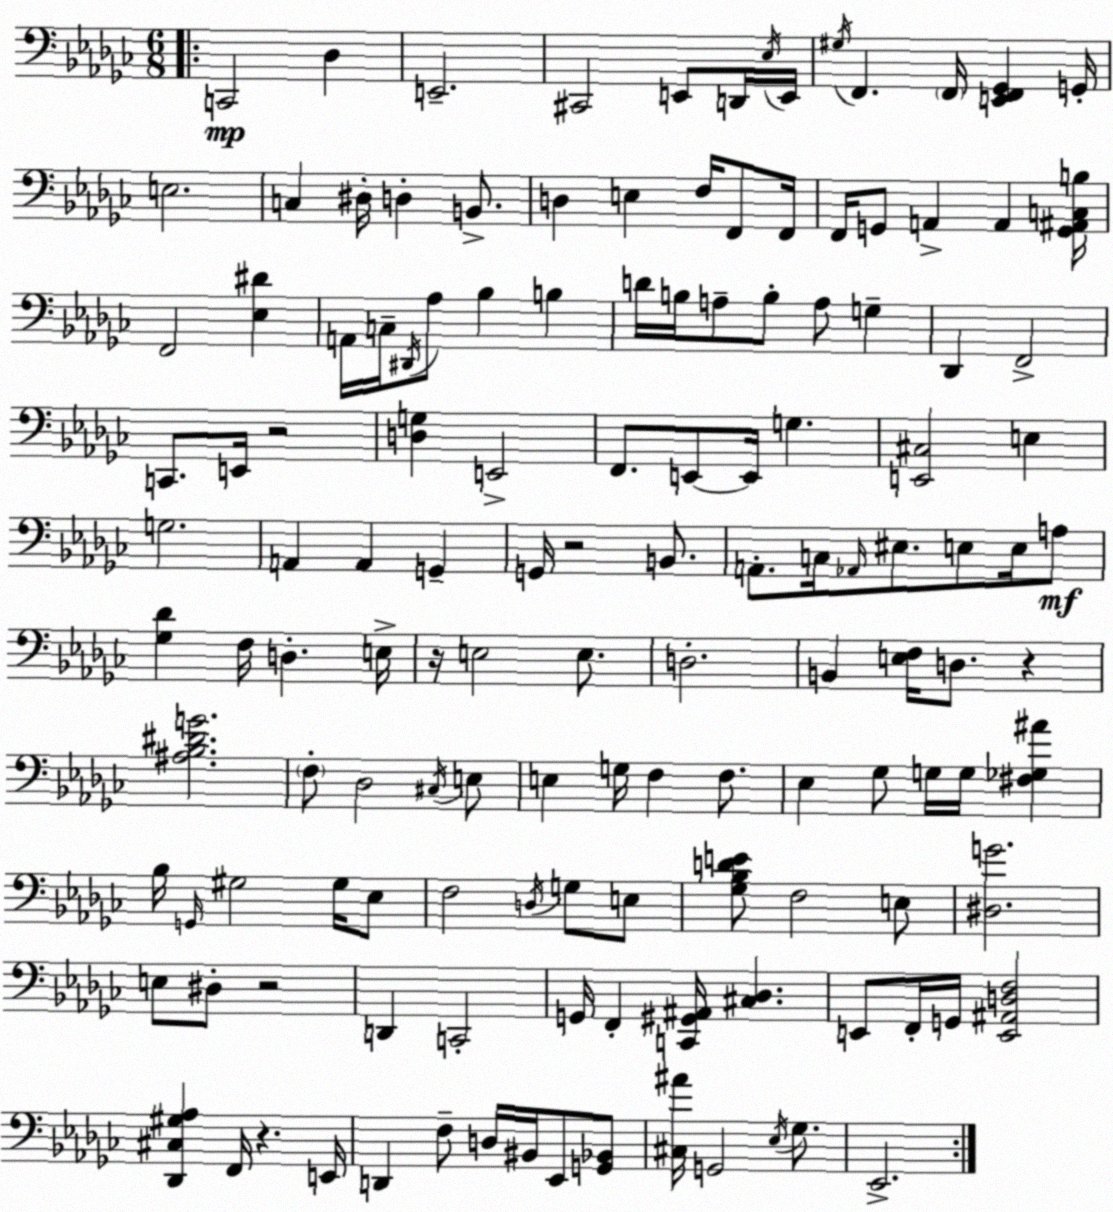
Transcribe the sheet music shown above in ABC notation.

X:1
T:
M:6/8
L:1/8
K:Ebm clef=bass
|: !mp!=C,,4 D,2 | !tenuto!=E,,6 | ^C,,4 =E,, =D,,/2 {/_E,/2} =E,,/2 | {/^G,/2} F,,3 F,,/2 [=E,,F,,_G,,]2 .=G,,/2 |
=E,6 | =C,2 .^D,/2 .=D,2 !accent!=B,,3/2 | =D,2 =E,2 F,/2 F,, F,,/2 | F,,/2 =G,, !accent!=A,,2 =A,,2 [=G,,^A,,=C,=B,]/2 |
F,,4 [E,^D]2 | =A,,/2 !tenuto!=C,/2 {/^D,,/2} _A, B,2 =B,2 | =D/2 =B,/2 !tenuto!=A, .=B, =A, !tenuto!=G,2 | D,,2 !accent!F,,4 |
=C,,3/2 =E,,/2 z4 | [=D,=G,]2 !accent!=E,,4 | F,,3/2 =E,,- =E,,/2 =G,3 | [=E,,^C,]4 =E,2 |
=G,6 | =A,,2 =A,,2 !tenuto!=G,,2 | =G,,/2 z4 =B,,3/2 | .=A,,3/2 =C,/2 {_A,,/2} ^E,3/2 =E, =E,/2 !mf!=A, |
[G,D]2 F,/2 .=D,3 !accent!=E,/2 | z/2 =E,4 =E,3/2 | .=D,6 | =B,,2 [=E,F,]/2 =D,3/2 z2 |
[^A,B,^D=G]6 | .F, D,4 {/^C,/2} =E, | =E,2 =G,/2 F,2 F,3/2 | E,2 G, =G,/2 =G,/2 [^F,_G,^A]2 |
B,/2 {=G,,/2} ^G,4 ^G,/2 E, | F,4 {/=D,/2} =G, =E, | [G,B,=D=E] F,4 =E, | [^D,=G]6 |
=E, .^D, z4 | =D,,2 .=C,,4 | =G,,/2 .F,,2 [=C,,^G,,^A,,]/2 [^C,D,]3 | =E,, .F,,/2 =G,,/2 [=E,,^A,,=D,F,]4 |
[D,,^C,^G,A,]2 F,,/2 z3 =E,,/2 | =D,,2 !tenuto!F, =D,/2 ^B,,/2 E,, [=G,,_B,,] | [^C,^A]/2 =G,,4 {/E,/2} _G,3/2 | !accent!E,,6 :|